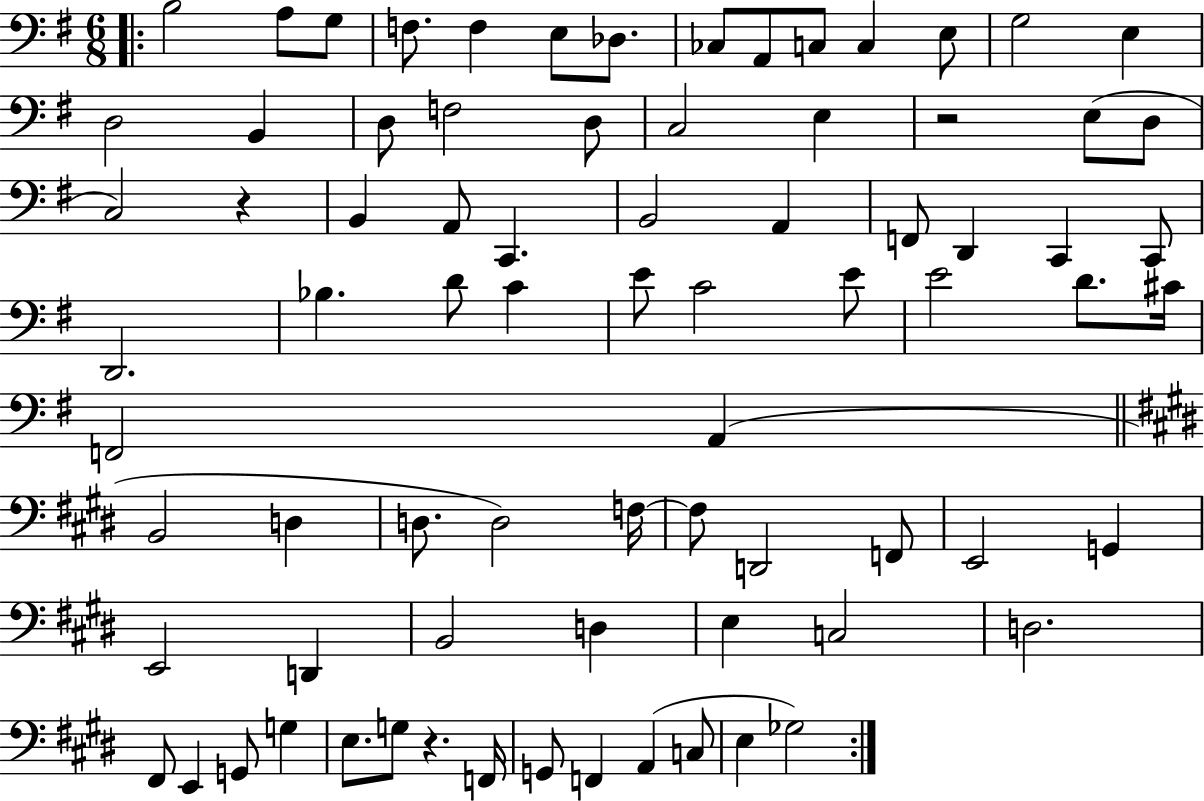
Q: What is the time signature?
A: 6/8